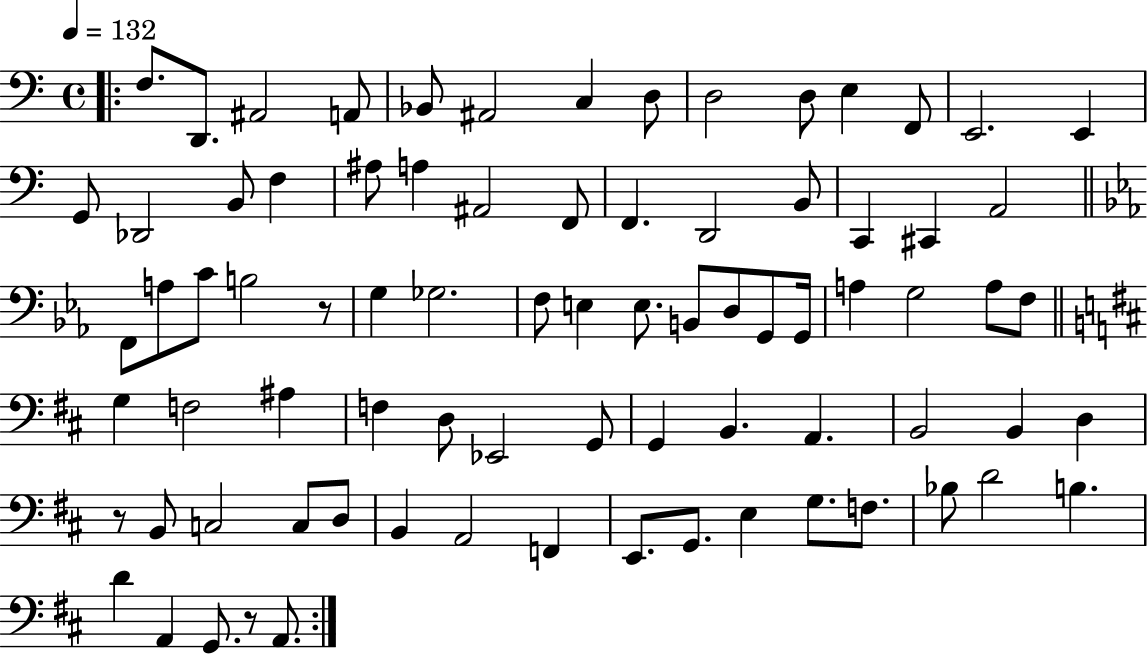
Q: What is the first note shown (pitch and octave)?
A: F3